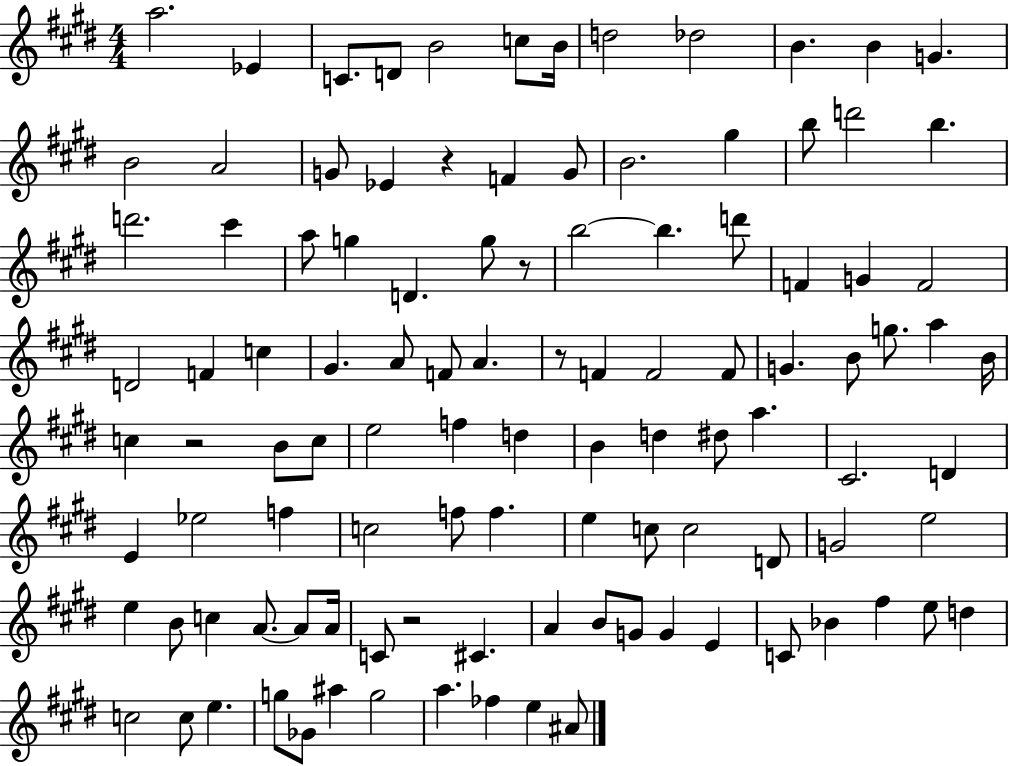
A5/h. Eb4/q C4/e. D4/e B4/h C5/e B4/s D5/h Db5/h B4/q. B4/q G4/q. B4/h A4/h G4/e Eb4/q R/q F4/q G4/e B4/h. G#5/q B5/e D6/h B5/q. D6/h. C#6/q A5/e G5/q D4/q. G5/e R/e B5/h B5/q. D6/e F4/q G4/q F4/h D4/h F4/q C5/q G#4/q. A4/e F4/e A4/q. R/e F4/q F4/h F4/e G4/q. B4/e G5/e. A5/q B4/s C5/q R/h B4/e C5/e E5/h F5/q D5/q B4/q D5/q D#5/e A5/q. C#4/h. D4/q E4/q Eb5/h F5/q C5/h F5/e F5/q. E5/q C5/e C5/h D4/e G4/h E5/h E5/q B4/e C5/q A4/e. A4/e A4/s C4/e R/h C#4/q. A4/q B4/e G4/e G4/q E4/q C4/e Bb4/q F#5/q E5/e D5/q C5/h C5/e E5/q. G5/e Gb4/e A#5/q G5/h A5/q. Fb5/q E5/q A#4/e